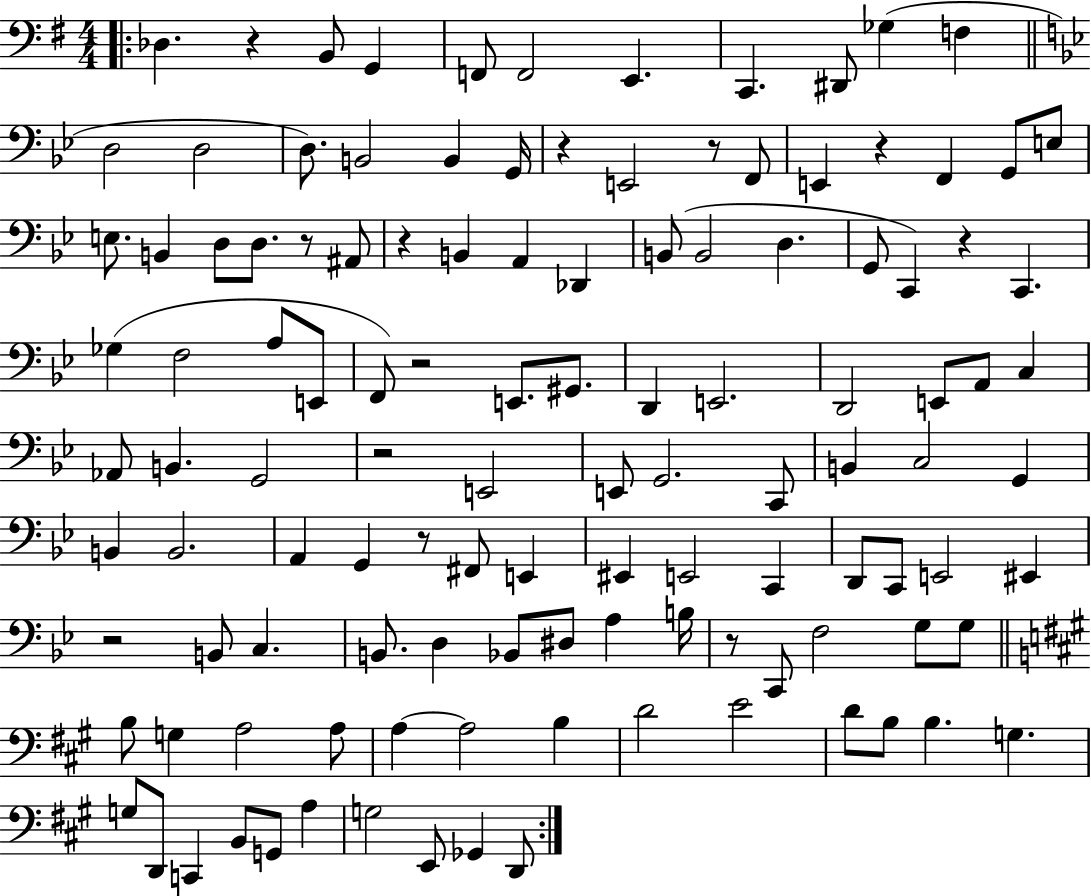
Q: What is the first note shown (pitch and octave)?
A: Db3